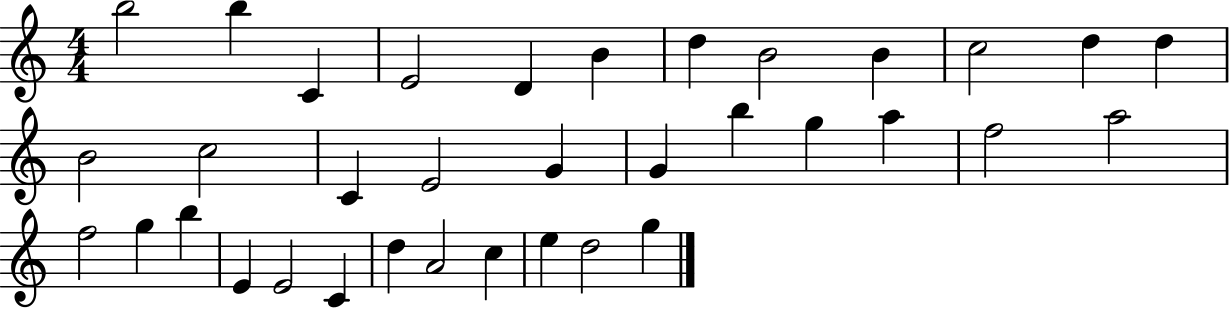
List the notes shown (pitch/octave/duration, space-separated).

B5/h B5/q C4/q E4/h D4/q B4/q D5/q B4/h B4/q C5/h D5/q D5/q B4/h C5/h C4/q E4/h G4/q G4/q B5/q G5/q A5/q F5/h A5/h F5/h G5/q B5/q E4/q E4/h C4/q D5/q A4/h C5/q E5/q D5/h G5/q